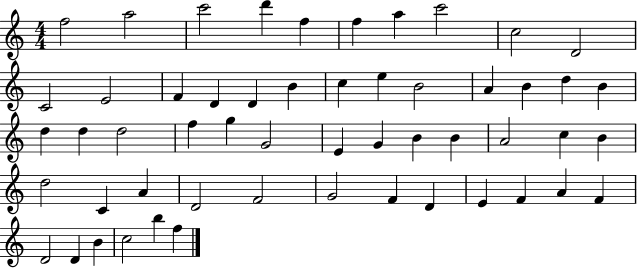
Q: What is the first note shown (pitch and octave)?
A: F5